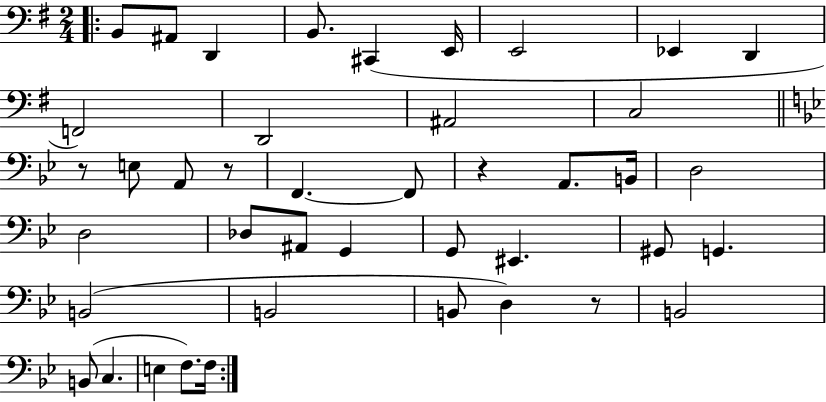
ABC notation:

X:1
T:
M:2/4
L:1/8
K:G clef=bass
|: B,, ^A,, D,,2 | B,,3/2 (^C,,2 E,,/2 | E,,4 | _E,,2 D,,2 |
=F,,4) | D,,4 | ^A,,4 | C,4 ||
K:Gm clef=bass
z =E, A,, z | F,,3- F,, | z2 A,,3/2 =B,,/2 | D,4 |
D,4 | _D, ^A,, G,,2 | G,, ^E,,3 | ^G,, =G,,3 |
(=B,,4 | =B,,4 | =B,, D,2) z | =B,,4 |
(=B,, C,3 | =E,2 F,3/2) F,/2 :|